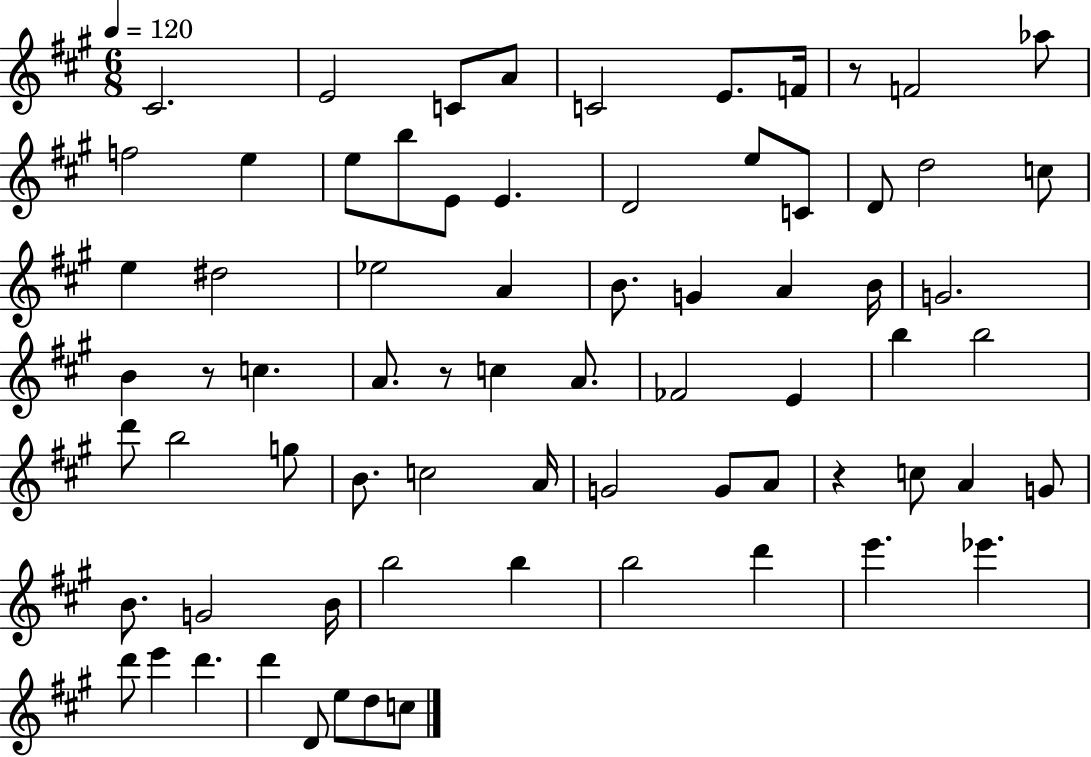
{
  \clef treble
  \numericTimeSignature
  \time 6/8
  \key a \major
  \tempo 4 = 120
  cis'2. | e'2 c'8 a'8 | c'2 e'8. f'16 | r8 f'2 aes''8 | \break f''2 e''4 | e''8 b''8 e'8 e'4. | d'2 e''8 c'8 | d'8 d''2 c''8 | \break e''4 dis''2 | ees''2 a'4 | b'8. g'4 a'4 b'16 | g'2. | \break b'4 r8 c''4. | a'8. r8 c''4 a'8. | fes'2 e'4 | b''4 b''2 | \break d'''8 b''2 g''8 | b'8. c''2 a'16 | g'2 g'8 a'8 | r4 c''8 a'4 g'8 | \break b'8. g'2 b'16 | b''2 b''4 | b''2 d'''4 | e'''4. ees'''4. | \break d'''8 e'''4 d'''4. | d'''4 d'8 e''8 d''8 c''8 | \bar "|."
}